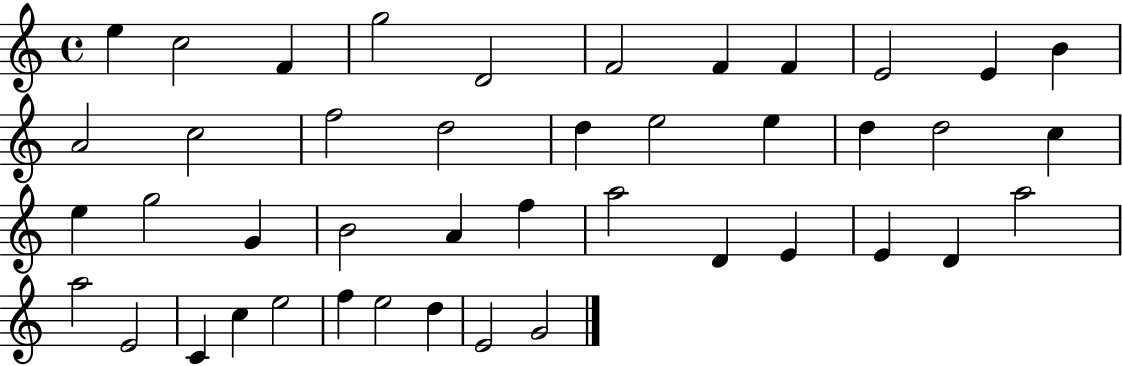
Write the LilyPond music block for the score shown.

{
  \clef treble
  \time 4/4
  \defaultTimeSignature
  \key c \major
  e''4 c''2 f'4 | g''2 d'2 | f'2 f'4 f'4 | e'2 e'4 b'4 | \break a'2 c''2 | f''2 d''2 | d''4 e''2 e''4 | d''4 d''2 c''4 | \break e''4 g''2 g'4 | b'2 a'4 f''4 | a''2 d'4 e'4 | e'4 d'4 a''2 | \break a''2 e'2 | c'4 c''4 e''2 | f''4 e''2 d''4 | e'2 g'2 | \break \bar "|."
}